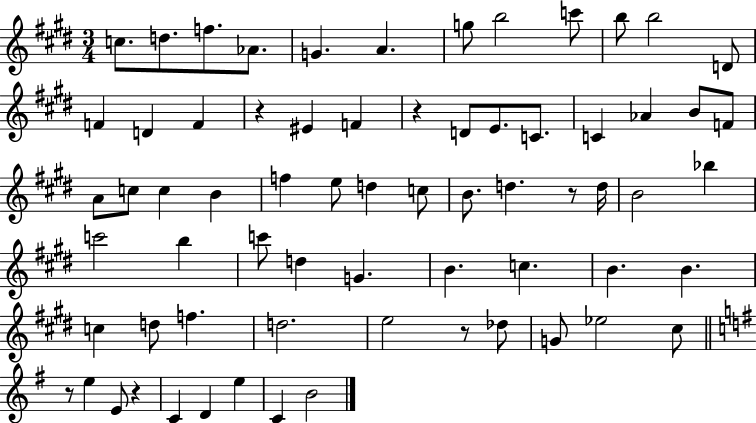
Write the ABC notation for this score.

X:1
T:
M:3/4
L:1/8
K:E
=c3/2 =d3/2 =f3/2 _A3/2 | =G3 A3 | =g b4 =c' | b b4 =D |
=F2 =D2 =F2 | z2 ^E2 =F2 | z2 =D E3/2 =C3/2 | =C2 _A2 B =F |
A =c =c2 B2 | =f2 e =d2 =c | B3/2 =d3 z =d/2 | B4 _b2 |
=c'4 b2 | =c' =d2 =G3 | B3 =c3 | B3 B3 |
=c2 =d =f3 | =d6 | e4 z _d | =G _e4 c ||
K:Em
z e2 E z2 | C2 D2 e2 | C2 B4 |]